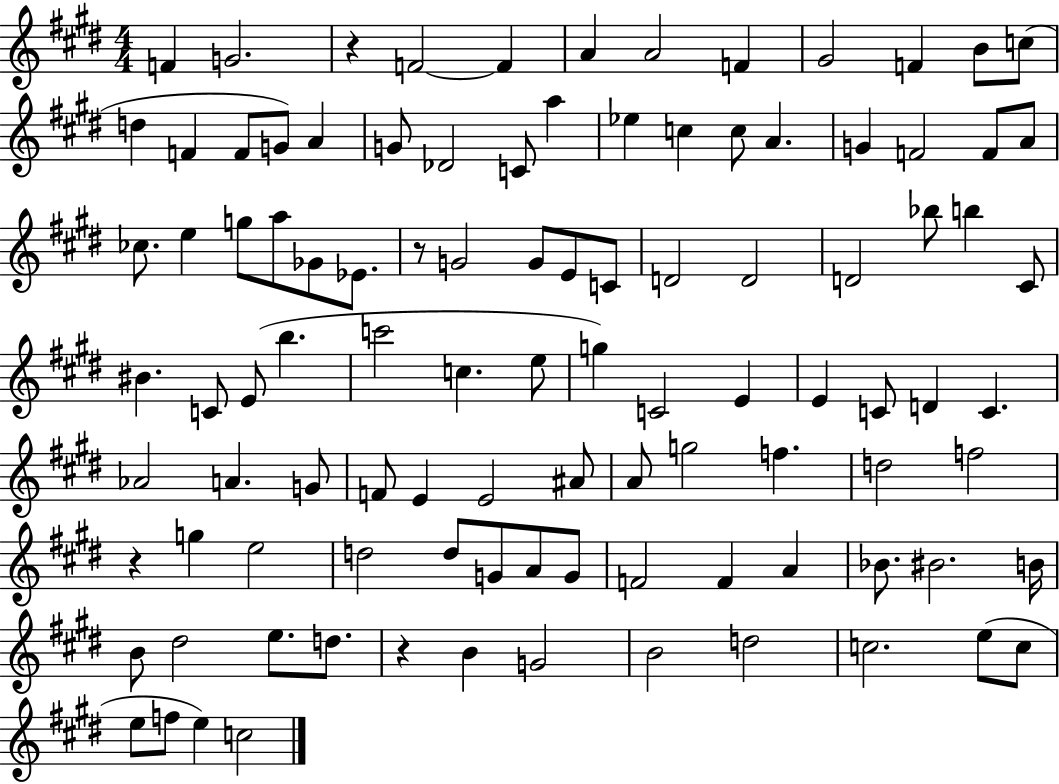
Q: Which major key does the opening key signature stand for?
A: E major